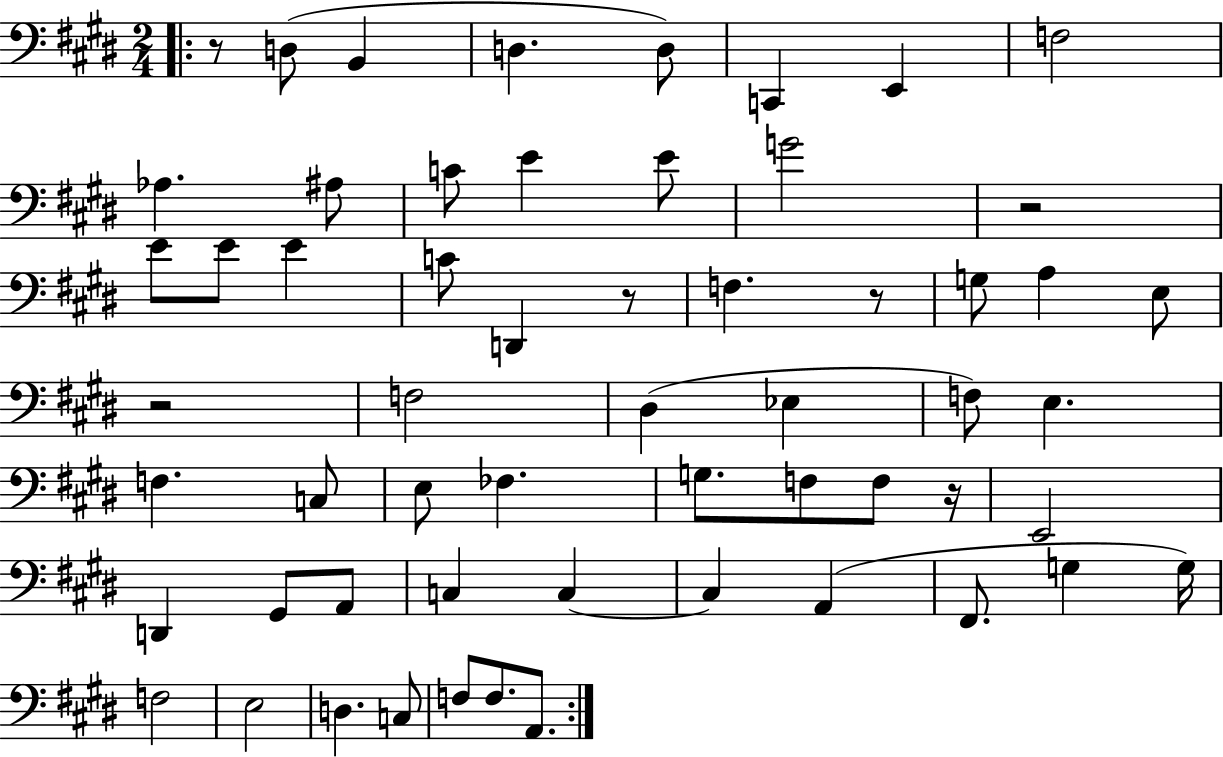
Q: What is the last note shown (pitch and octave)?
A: A2